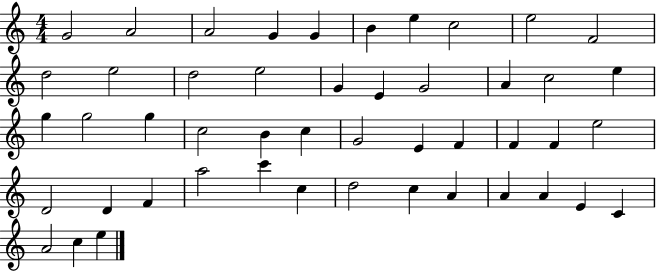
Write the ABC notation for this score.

X:1
T:
M:4/4
L:1/8
K:C
G4 A4 | A4 G2 G2 | B2 e2 c4 | e4 F4 |
d4 e4 | d4 e4 | G2 E2 G4 | A2 c4 e2 |
g2 g4 g2 | c4 B2 c2 | G4 E2 F2 | F2 F2 e4 |
D4 D2 F2 | a4 c'2 c2 | d4 c2 A2 | A2 A2 E2 C2 |
A4 c2 e2 |]